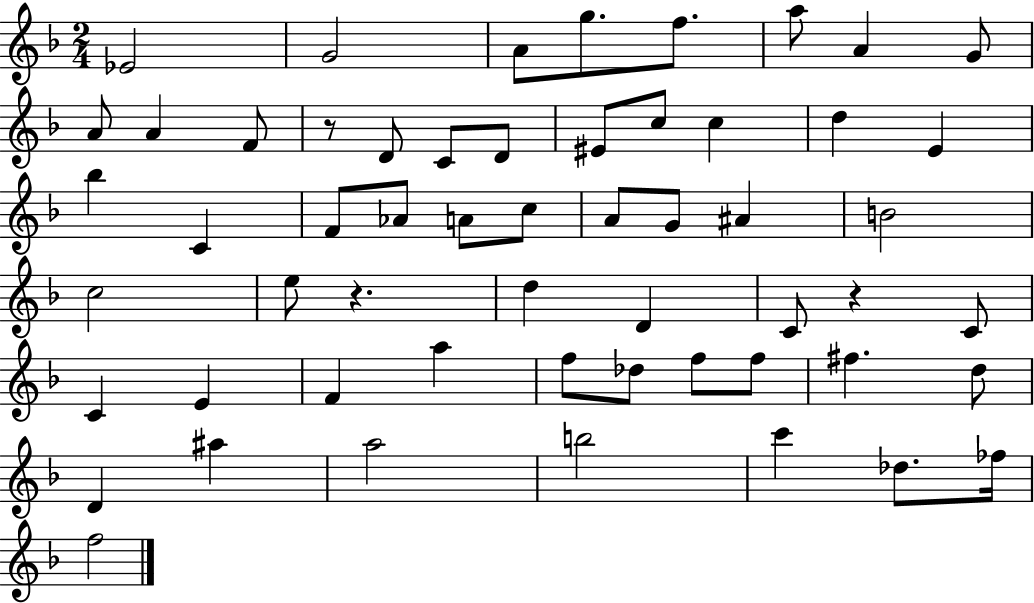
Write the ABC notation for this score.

X:1
T:
M:2/4
L:1/8
K:F
_E4 | G4 | A g3/2 f3/2 | a A2 G |
A A2 F | z D C D | ^E c c2 | d2 E2 |
b2 C2 | F _A =A c | A G ^A2 | =B4 |
c4 | e z3 | d2 D2 | C z2 C |
C2 E2 | F2 a2 | f _d f f | ^f3 d |
D2 ^a2 | a4 | =b4 | c'2 _d3/2 _f/2 |
f4 |]